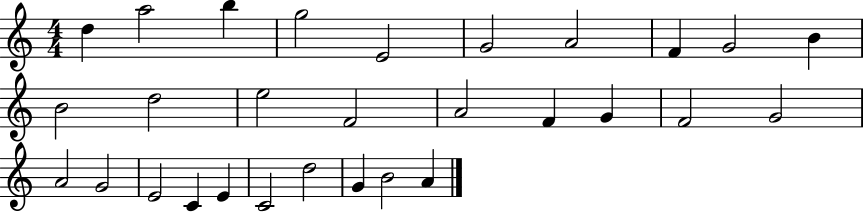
D5/q A5/h B5/q G5/h E4/h G4/h A4/h F4/q G4/h B4/q B4/h D5/h E5/h F4/h A4/h F4/q G4/q F4/h G4/h A4/h G4/h E4/h C4/q E4/q C4/h D5/h G4/q B4/h A4/q